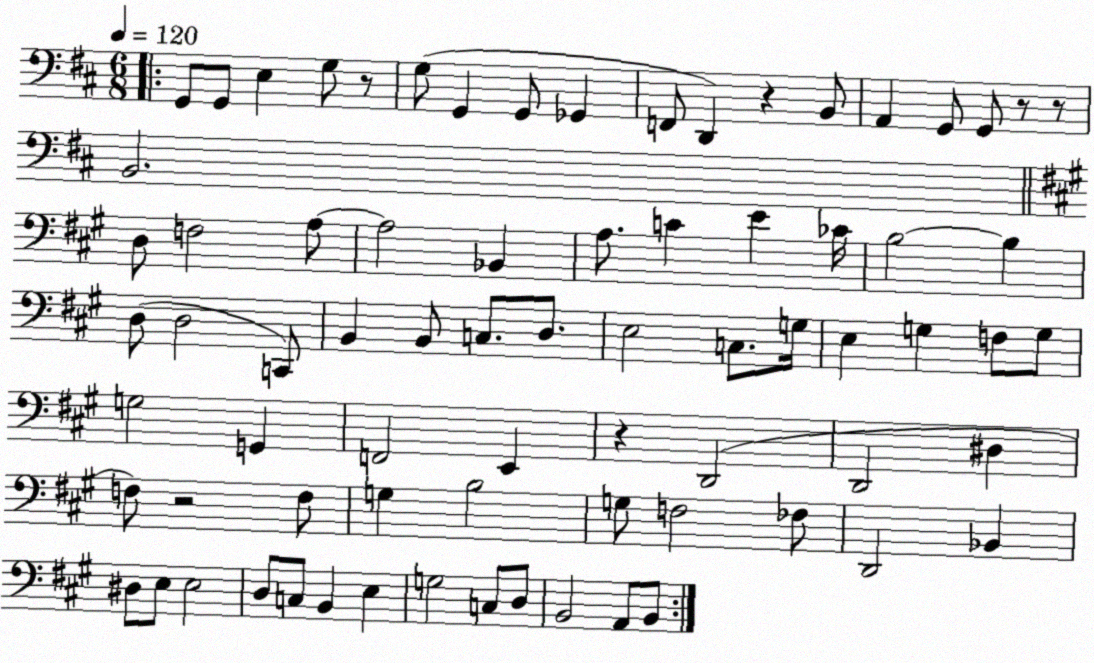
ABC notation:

X:1
T:
M:6/8
L:1/8
Q:1/4=120
K:D clef=bass
|: G,, G,, E,2 G, z | (G, G,,2 G,, _G,,2 | =F,, D,,2) z2 B,, | A,,2 G,, G,, z z |
B,,6 ||
K:A clef=bass
D, =F,4 A,- | A,4 _B,,2 | A,3/2 =C2 E2 _C/2 | B,4- B,2 |
(D, D,4 =C,,) | B,,2 B,, =C,3/2 D,3/2 | E,4 =C,3/2 =G,/2 | E,2 =G,2 =F, =G, |
=G,4 =G,,2 | =F,,4 E,,2 | z2 (D,,4 | D,,4 ^D,2 |
=F,) z4 =F, | =G,2 B,4 | =G, =F,4 _F, | D,,4 _B,,2 |
^D, E, E,4 | D, =C, B,,2 E,2 | =G,4 =C, D, | B,,4 A,, B,, :|